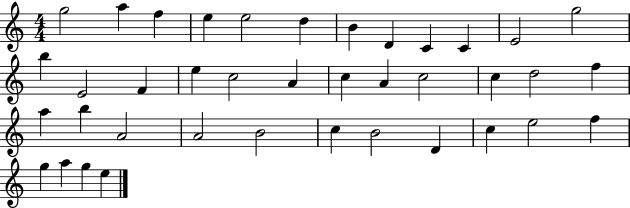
{
  \clef treble
  \numericTimeSignature
  \time 4/4
  \key c \major
  g''2 a''4 f''4 | e''4 e''2 d''4 | b'4 d'4 c'4 c'4 | e'2 g''2 | \break b''4 e'2 f'4 | e''4 c''2 a'4 | c''4 a'4 c''2 | c''4 d''2 f''4 | \break a''4 b''4 a'2 | a'2 b'2 | c''4 b'2 d'4 | c''4 e''2 f''4 | \break g''4 a''4 g''4 e''4 | \bar "|."
}